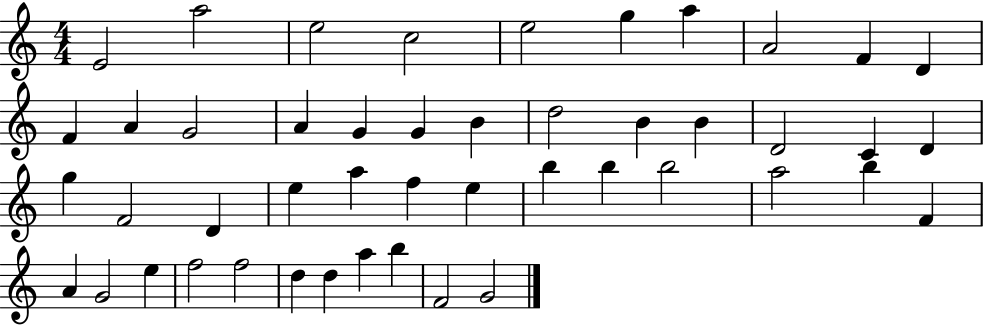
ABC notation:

X:1
T:
M:4/4
L:1/8
K:C
E4 a4 | e4 c4 | e4 g2 a2 | A4 F2 D2 |
F2 A2 G4 | A2 G2 G2 B2 | d4 B2 B2 | D4 C2 D2 |
g2 F4 D2 | e2 a2 f2 e2 | b2 b2 b4 | a4 b2 F2 |
A2 G4 e2 | f4 f4 | d2 d2 a2 b2 | F4 G4 |]